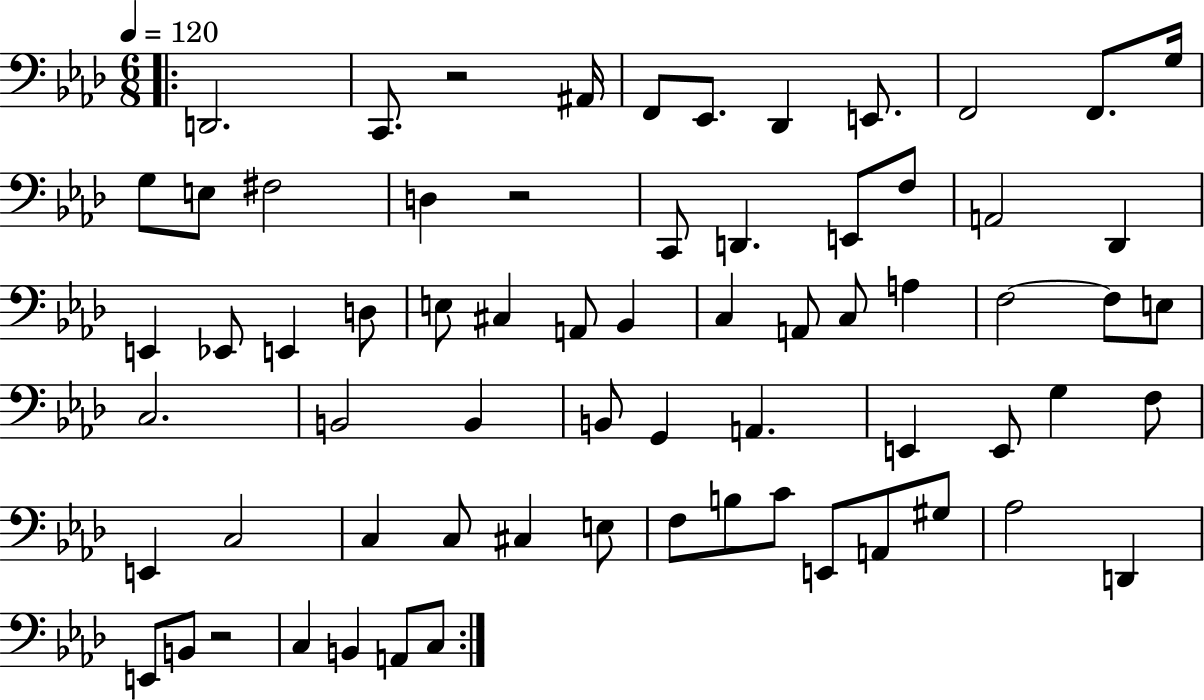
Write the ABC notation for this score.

X:1
T:
M:6/8
L:1/8
Q:1/4=120
K:Ab clef=bass
|: =D,,6 | C,,3/2 z4 ^A,,/2 | F,, E,,3/2 D,,2 =E,,3/2 | F,,4 F,,3/2 G,/2 |
G, =E, ^F,4 | =D,2 z4 | C,, =D,,3 =E,, F, | =A,,4 D,,2 |
=E,,2 _E,, =E,,2 =D, | =E, ^C,2 =A,, B,,2 | C,2 =A,, C, =A,2 | F,4- F, =E, |
C,6 | =B,,4 =B,,2 | =B,, G,,2 =A,,3 | =E,,2 =E,, G,2 F, |
=E,,2 C,4 | C,2 C, ^C,2 =E, | F, =B, C =E,, =A,, ^G, | A,4 =D,,2 |
=E,, =B,, z4 | C,2 =B,,2 =A,, C, :|